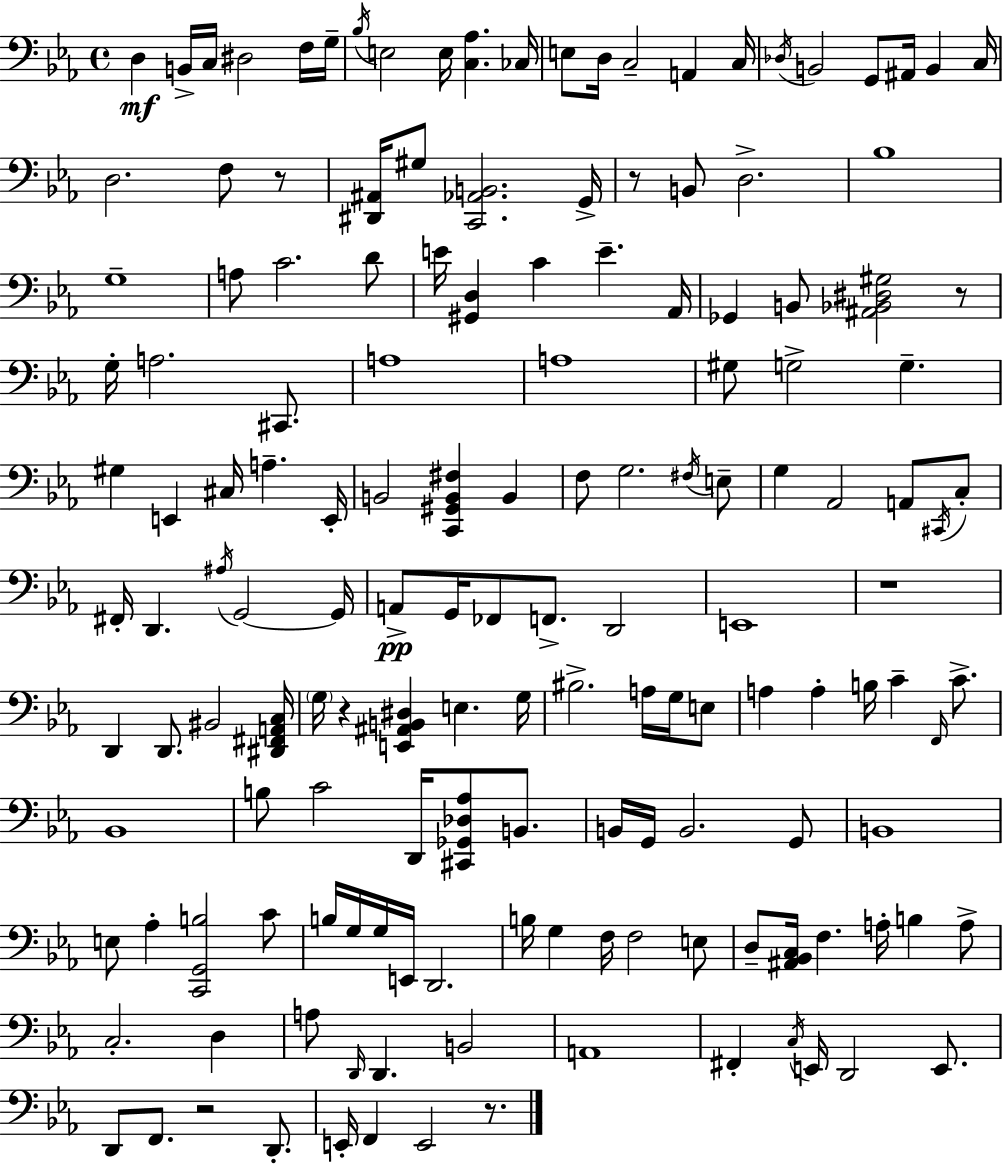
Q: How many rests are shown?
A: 7